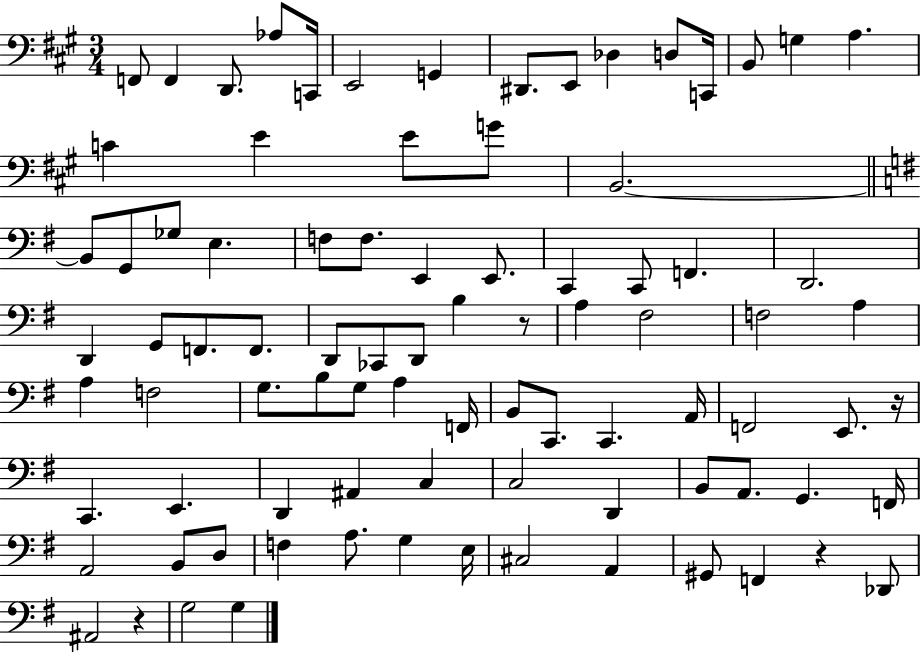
X:1
T:
M:3/4
L:1/8
K:A clef=bass
=F,, =F,,2 D,,3/2 _A, =C,,/2 | E,,4 =G,,2 | ^D,,3/2 E,, _D,2 =D, =C,,/2 | B,, =G,2 A,3 |
=C2 E2 E =G | B,,6- ||
K:G clef=bass
B,, G,, _G, E,3 | =F, =F,3/2 E,,2 E,,3/2 | C,,2 C,, =F,,3 | D,,6 |
D,,2 G,, =F,,3/2 =F,,3/2 | D,, _C,, D,, B,2 z | A,2 F,4 | =F,4 A,2 |
A,2 =F,4 | G,3/2 B, G, A,2 =F,,/2 | B,, C,,3/2 C,,3 A,,/2 | =F,,4 E,,3/2 z/2 |
C,,3 E,,3 | D,,2 ^A,,2 C,2 | C,4 D,,2 | B,, A,,3/2 G,,3 =F,,/2 |
A,,4 B,, D, | =F,2 A,3/2 G,2 E,/2 | ^C,4 A,,2 | ^G,, =F,,2 z2 _D,, |
^A,,4 z2 | G,4 G,2 |]